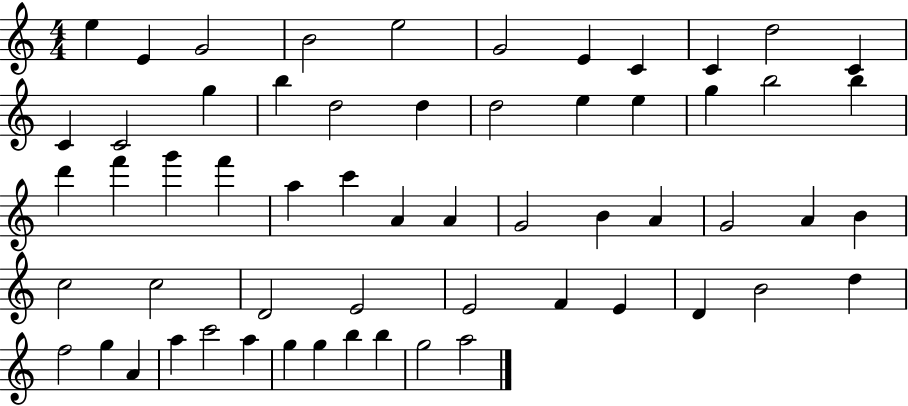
{
  \clef treble
  \numericTimeSignature
  \time 4/4
  \key c \major
  e''4 e'4 g'2 | b'2 e''2 | g'2 e'4 c'4 | c'4 d''2 c'4 | \break c'4 c'2 g''4 | b''4 d''2 d''4 | d''2 e''4 e''4 | g''4 b''2 b''4 | \break d'''4 f'''4 g'''4 f'''4 | a''4 c'''4 a'4 a'4 | g'2 b'4 a'4 | g'2 a'4 b'4 | \break c''2 c''2 | d'2 e'2 | e'2 f'4 e'4 | d'4 b'2 d''4 | \break f''2 g''4 a'4 | a''4 c'''2 a''4 | g''4 g''4 b''4 b''4 | g''2 a''2 | \break \bar "|."
}